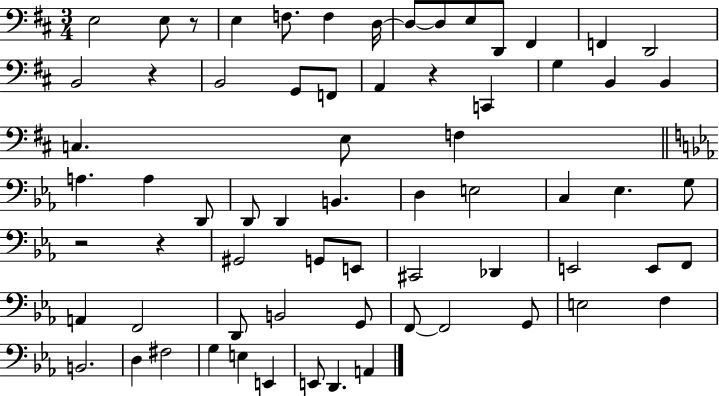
X:1
T:
M:3/4
L:1/8
K:D clef=bass
E,4 E, z | E,2 =F,3/2 =F,2 D,/2- | D,- D, E, D,, F,,2 | =F,,2 D,,4 |
B,,4 z2 | B,,4 G,, =F,, | A,,2 z2 =C,,2 | G,2 B,,2 B,,2 |
=C,3 E, =F,2 ||
K:Cm clef=bass
=A,3 =A,2 D,, | D,, D,,2 =B,,3 | D,2 =E,4 | C,2 E,3 G, |
z4 z2 | ^G,,4 =G,, =E,, | ^C,,4 _D,,2 | =E,,4 =E,, F,, |
=A,,2 F,,4 | D,, =B,,4 G,, | F,,- F,,4 G,, | =E,4 F,2 |
=B,,6 | D,2 ^F,4 | G,2 =E,2 =E,,2 | =E,, D,,3 =A,,2 |]